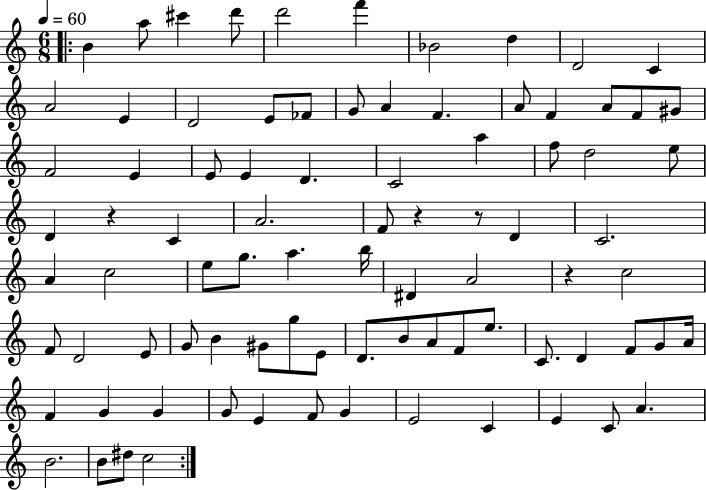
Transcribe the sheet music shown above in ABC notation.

X:1
T:
M:6/8
L:1/8
Q:1/4=60
K:C
|: B2 a ^c'2 d' | d'4 f'2 | _B4 d2 | D4 C2 |
A4 E2 | D4 E _F | G A2 F3 | A F2 A F ^G |
F4 E2 | E E2 D3 | C4 a2 | f d4 e |
D2 z2 C2 | A6 | F z2 z D2 | C6 |
A2 c4 | e g3/2 a3 b/2 | ^D2 A4 | z2 c4 |
F D4 E | G B2 ^G =g E | D3/2 B A F e3/2 | C3/2 D2 F G A/2 |
F2 G2 G2 | G E2 F G2 | E4 C2 | E2 C A3 |
B6 | B ^d c4 :|